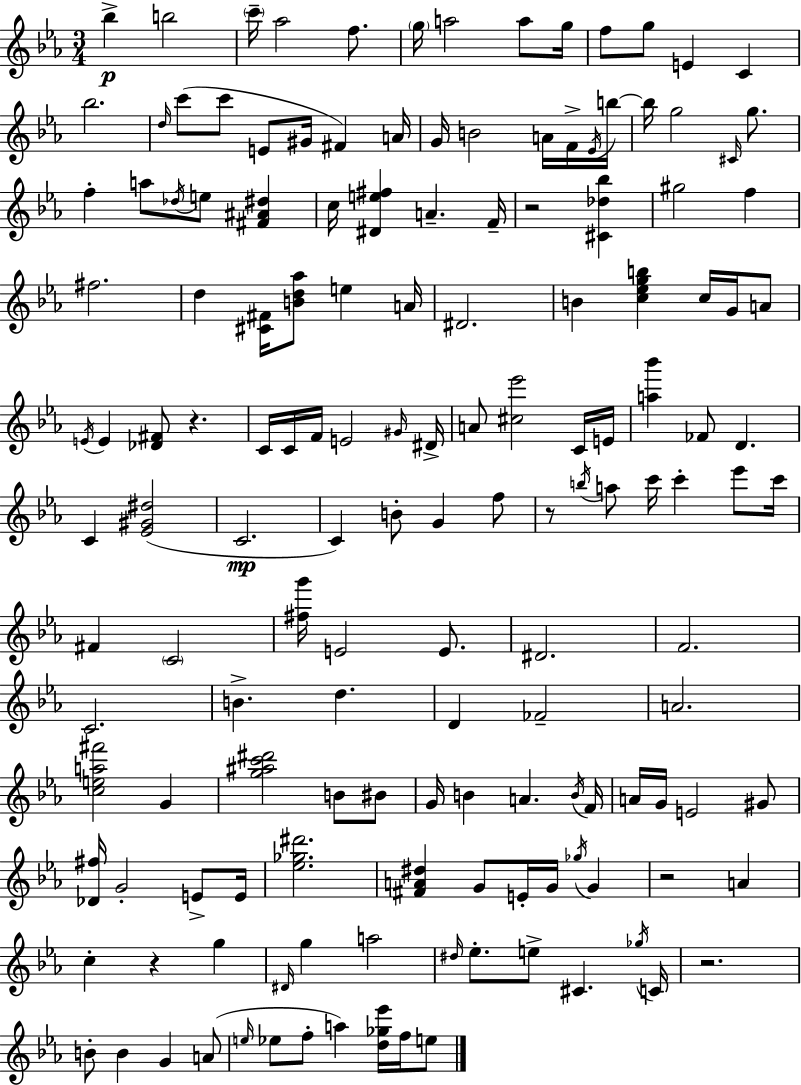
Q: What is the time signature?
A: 3/4